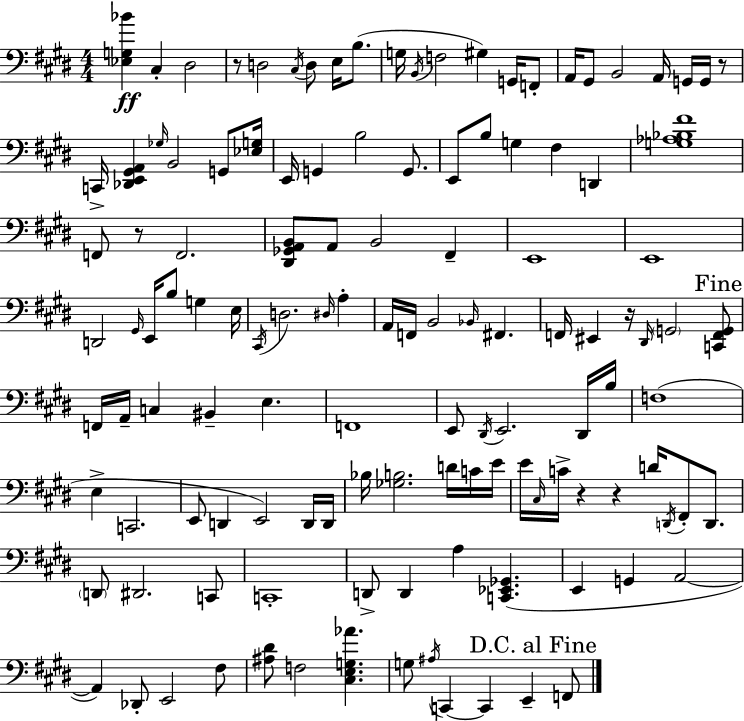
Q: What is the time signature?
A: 4/4